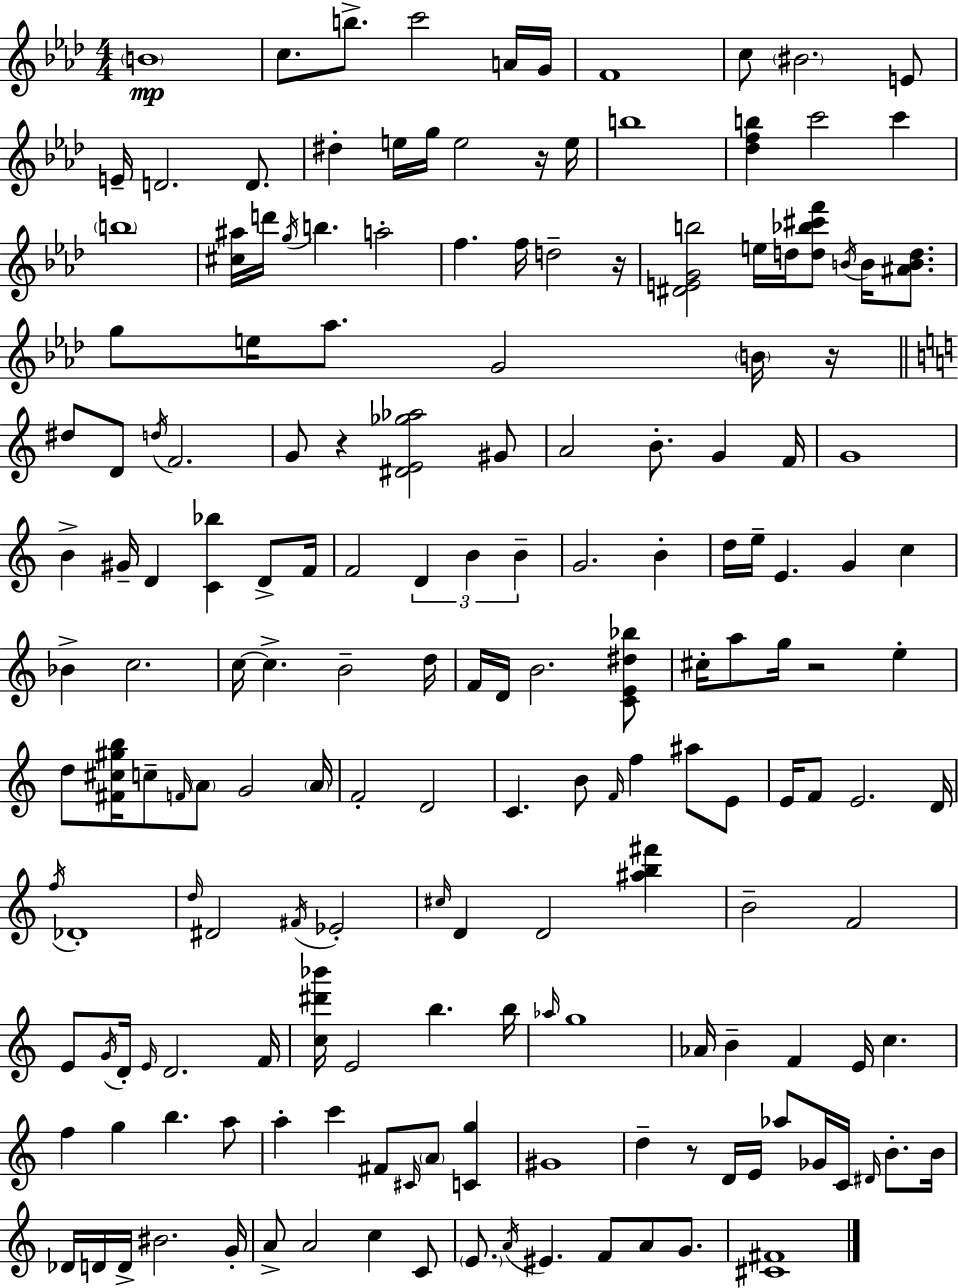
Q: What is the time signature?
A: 4/4